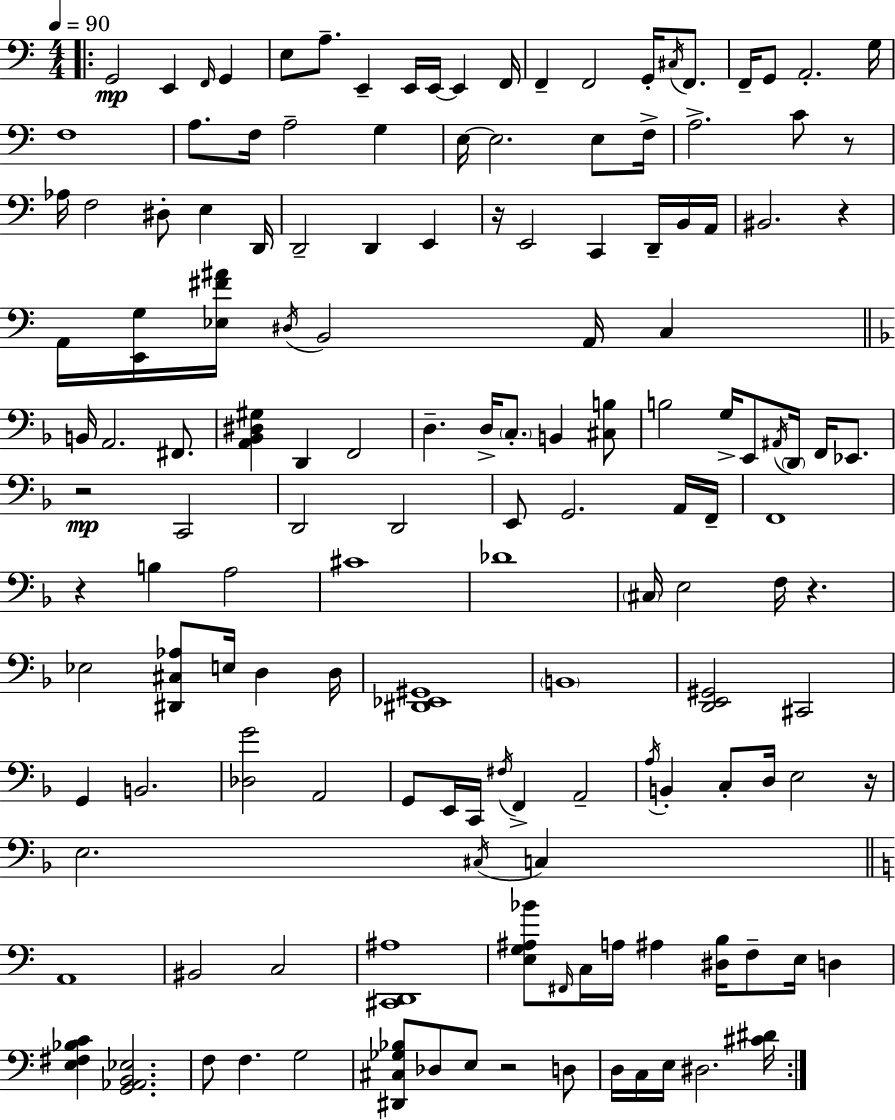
X:1
T:
M:4/4
L:1/8
Q:1/4=90
K:Am clef=bass
|: !mp!G,,4 E,,2 {F,,/2} G,,2 | E, !tenuto!A,3/2 !tenuto!E,,2 E,,/2 E,,/2- E,,2 F,,/2 | !tenuto!F,,2 F,,4 .G,,/2 {/^C,/2} F,,3/2 | !tenuto!F,,/2 G,, .A,,6 G,/2 |
F,8 | A,3/2 F,/2 !tenuto!A,4 G,2 | E,/2- E,6 E, !accent!F,/2 | !accent!A,6 C z |
_A,/2 F,4 .^D, E,2 =D,,/2 | !tenuto!D,,4 D,,2 E,,2 | z/2 E,,4 C,,2 !tenuto!D,,/2 B,,/2 A,,/2 | ^B,,6 z2 |
A,,/2 [E,,G,]/2 [_E,^F^A]/2 {/^D,/2} B,,4 =A,,/2 C,2 ||
K:F clef=bass
=B,,/2 A,,6 ^F,,3/2 | [A,,B,,^D,^G,]2 =D,,2 F,,4 | !tenuto!D,3 !accent!D,/2 .C,3/2 =B,,2 [^C,=B,] | =B,4 !accent!G,/2 E,, {/^A,,/2} D,,/2 F,,/2 _E,,3/2 |
!mp!z4 C,,4 | D,,4 D,,4 | E,, G,,6 A,,/2 !tenuto!F,,/2 | F,,8 |
z2 =B,2 A,4 | ^C8 | _D8 | ^C,/2 E,4 F,/2 z3 |
_E,4 [^D,,^C,_A,] =E,/2 =D,2 =D,/2 | [^D,,_E,,^G,,]8 | =B,,8 | [D,,E,,^G,,]4 ^C,,4 |
G,,2 =B,,6 | [_D,G]4 A,,4 | G,, E,,/2 C,,/2 {/^F,/2} !accent!=F,,2 !tenuto!A,,4 | {/A,/2} .=B,,2 .C, D,/2 E,4 z/2 |
E,6 {/^C,/2} =C,2 ||
K:C clef=bass
A,,8 | ^B,,4 C,4 | [^C,,D,,^A,]8 | [E,G,^A,_B] {^F,,/2} C,/2 =A,/2 ^A,2 [^D,=B,]/2 !tenuto!=F, E,/2 =D,2 |
[E,^F,_B,C]2 [G,,_A,,=B,,_E,]6 | F, F,3 G,4 | [^D,,^C,_G,_B,] _D, E, z4 =D, | D,/2 C,/2 E,/2 ^D,6 [^C^D]/2 :|